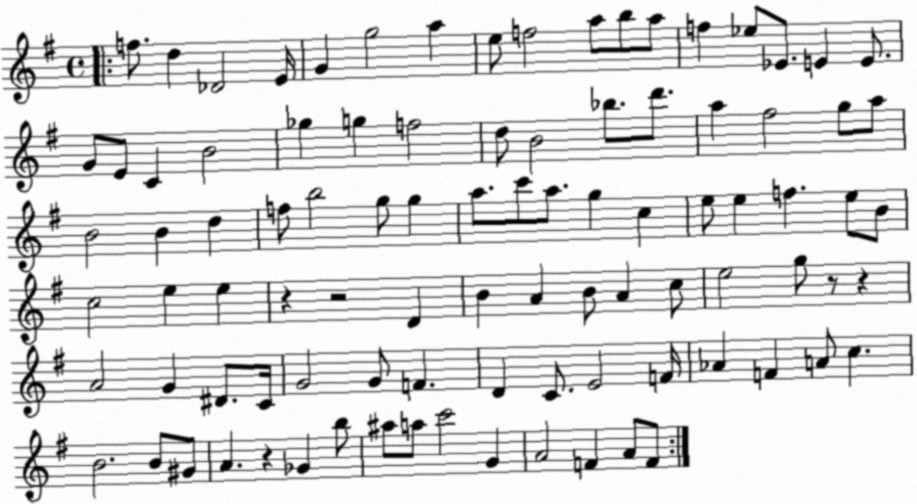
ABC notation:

X:1
T:
M:C
L:1/8
K:G
|: =f3/2 d2 _D4 E/2 | G2 g4 a2 | e =f4 a b a | =f2 _e _E3/2 =E2 =E3/2 |
G E C2 B4 | _g2 =g2 =f4 | d B4 _b3/2 d'3/2 | a2 f4 g a |
B4 B2 d2 | =f b4 g g2 | a3/2 c' a3/2 g2 c2 | e e2 =f3 e B |
c4 e2 e2 | z2 z4 D2 | B2 A2 B A2 c | e4 g z z2 |
A4 G2 ^D3/2 C/2 | G4 G =F3 | D2 C3/2 E4 =F/2 | _A2 =F2 =A c3 |
B6 B ^G | A3 z2 _G2 b | ^a =a c'4 G2 | A4 =F2 A =F :|